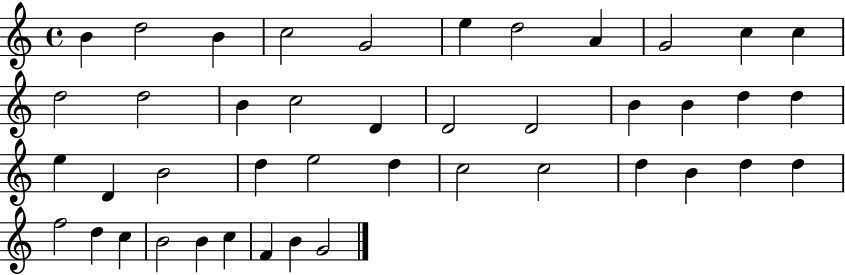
{
  \clef treble
  \time 4/4
  \defaultTimeSignature
  \key c \major
  b'4 d''2 b'4 | c''2 g'2 | e''4 d''2 a'4 | g'2 c''4 c''4 | \break d''2 d''2 | b'4 c''2 d'4 | d'2 d'2 | b'4 b'4 d''4 d''4 | \break e''4 d'4 b'2 | d''4 e''2 d''4 | c''2 c''2 | d''4 b'4 d''4 d''4 | \break f''2 d''4 c''4 | b'2 b'4 c''4 | f'4 b'4 g'2 | \bar "|."
}